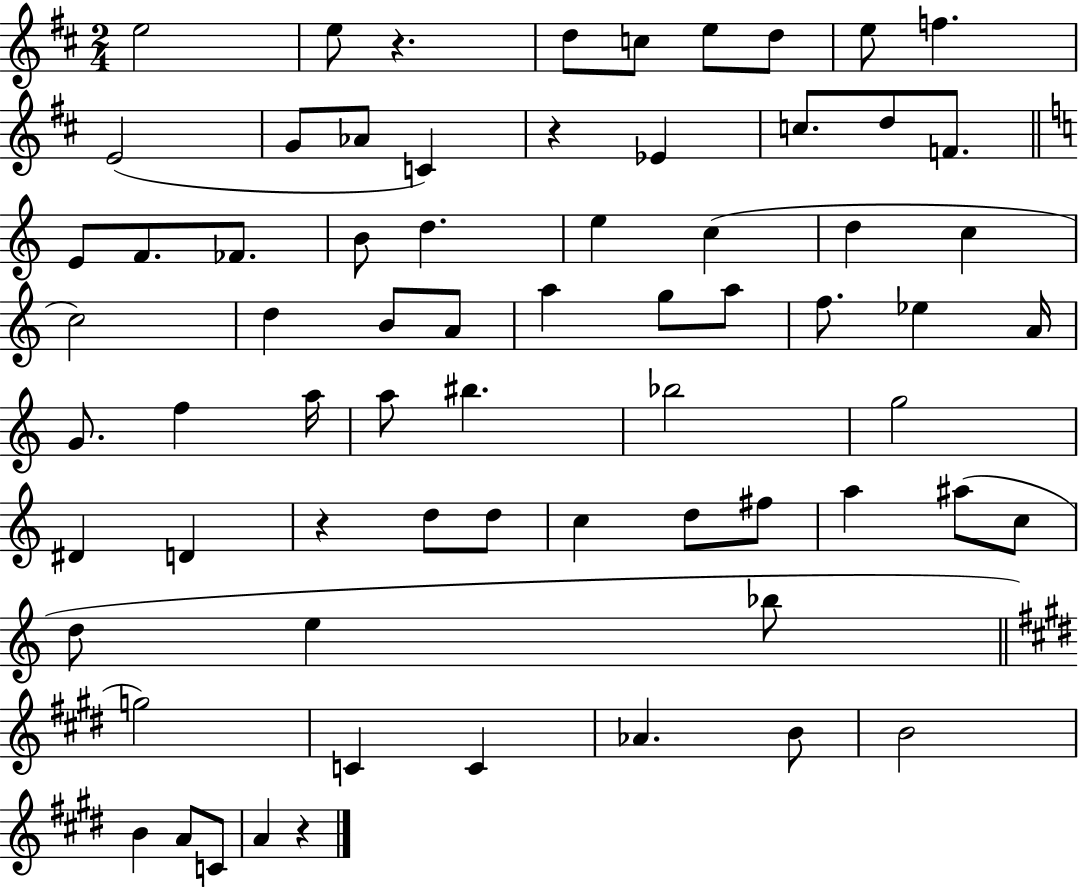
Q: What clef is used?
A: treble